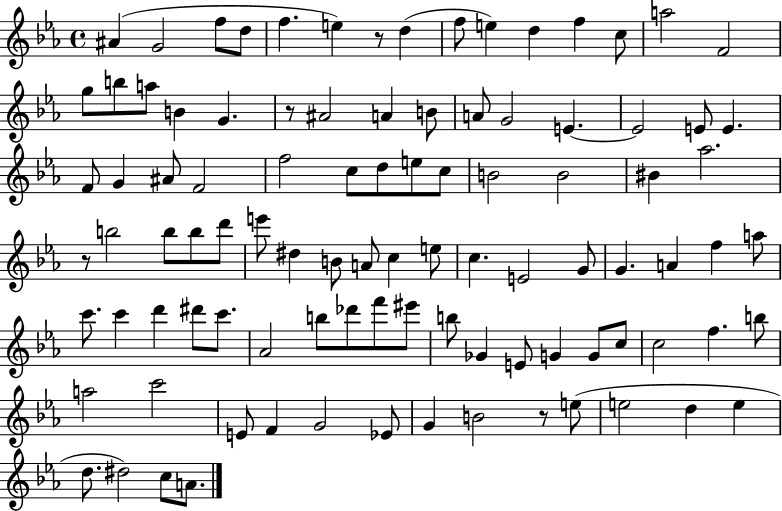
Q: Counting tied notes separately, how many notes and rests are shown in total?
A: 97